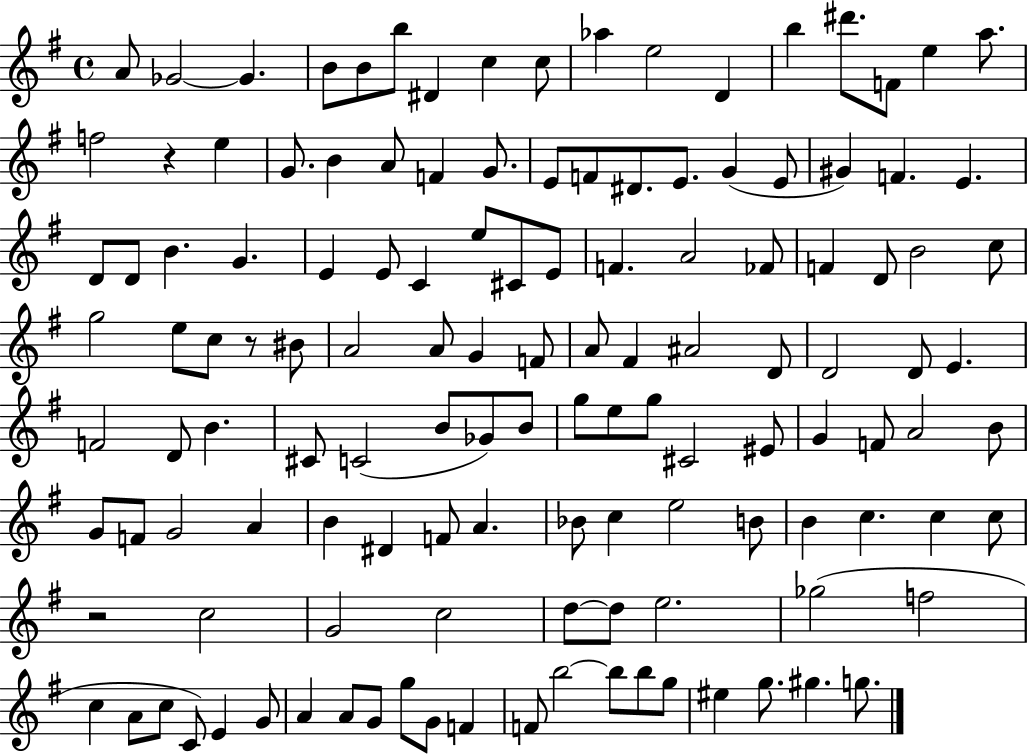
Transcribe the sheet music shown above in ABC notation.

X:1
T:
M:C
L:1/8
K:G
A _G4- _G3 | B B b ^D2 c2 c | _a2 e4 D2 | b2 ^d'3/2 =F e2 a3/2 |
=f4 z2 e2 | G3/2 B2 A =F2 G3/2 | E =F ^D3/2 E3/2 (G2 E | ^G2) =F3 E3 |
D D B3 G3 | E2 E C2 e ^C E | =F3 A4 _F | =F2 D B4 c |
g4 e c z ^B | A4 A G2 =F | A F2 ^A4 D | D4 D E3 |
=F4 D B3 | ^C (=C4 B _G) B | g e g ^C4 ^E | G2 =F A4 B |
G =F G4 A2 | B2 ^D2 =F A3 | _B c2 e4 =B | B2 c3 c2 c |
z4 c4 | G4 c4 | d- d e6 | (_g4 =f4 |
c2 A c C) E2 G | A2 A G g G =F2 | =F b4- b b g | ^e2 g3/2 ^g3 =g3/2 |]